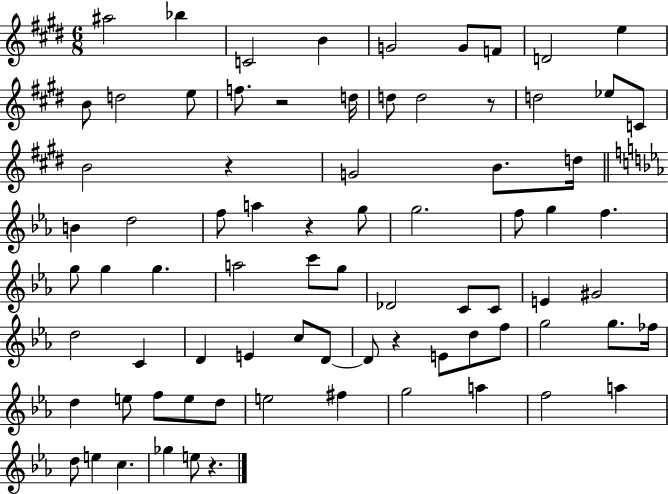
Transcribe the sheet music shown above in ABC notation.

X:1
T:
M:6/8
L:1/8
K:E
^a4 _b2 | =C4 B2 | =G4 =G =F | =D4 e2 |
B =d4 e | =f3/2 z4 =d/2 | =d =d4 z | =d4 _e =C |
B4 z2 | =G4 B3/2 =d/2 ||
K:Cm
=B2 d4 | f =a2 z2 g | g6 | f g2 f3 |
g g2 g3 | =a4 c' g | _D4 C C | =E2 ^G4 |
d4 C2 | D2 =E2 c D- | D z2 =E d f | g4 g3/2 _f/2 |
d2 =e f =e d | =e4 ^f2 | g4 =a2 | f4 =a2 |
d =e2 c3 | _g2 =e z3 |]